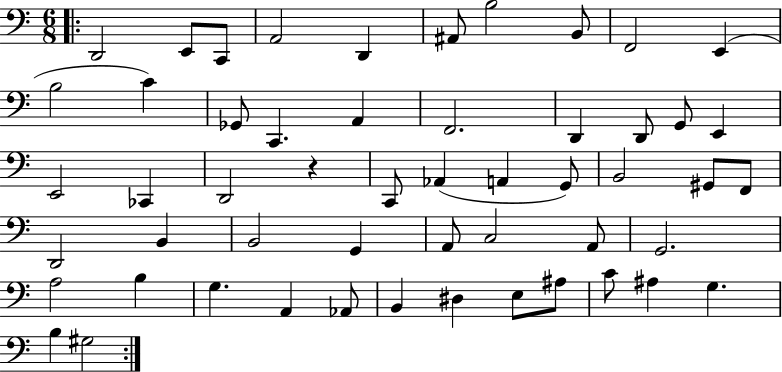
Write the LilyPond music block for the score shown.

{
  \clef bass
  \numericTimeSignature
  \time 6/8
  \key c \major
  \repeat volta 2 { \bar ".|:" d,2 e,8 c,8 | a,2 d,4 | ais,8 b2 b,8 | f,2 e,4( | \break b2 c'4) | ges,8 c,4. a,4 | f,2. | d,4 d,8 g,8 e,4 | \break e,2 ces,4 | d,2 r4 | c,8 aes,4( a,4 g,8) | b,2 gis,8 f,8 | \break d,2 b,4 | b,2 g,4 | a,8 c2 a,8 | g,2. | \break a2 b4 | g4. a,4 aes,8 | b,4 dis4 e8 ais8 | c'8 ais4 g4. | \break b4 gis2 | }
}